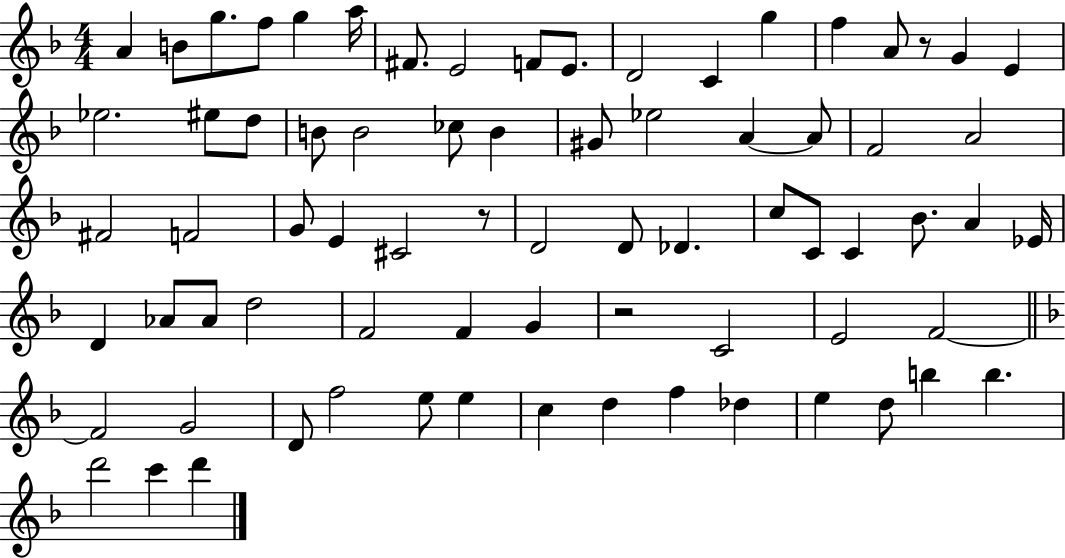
{
  \clef treble
  \numericTimeSignature
  \time 4/4
  \key f \major
  a'4 b'8 g''8. f''8 g''4 a''16 | fis'8. e'2 f'8 e'8. | d'2 c'4 g''4 | f''4 a'8 r8 g'4 e'4 | \break ees''2. eis''8 d''8 | b'8 b'2 ces''8 b'4 | gis'8 ees''2 a'4~ a'8 | f'2 a'2 | \break fis'2 f'2 | g'8 e'4 cis'2 r8 | d'2 d'8 des'4. | c''8 c'8 c'4 bes'8. a'4 ees'16 | \break d'4 aes'8 aes'8 d''2 | f'2 f'4 g'4 | r2 c'2 | e'2 f'2~ | \break \bar "||" \break \key f \major f'2 g'2 | d'8 f''2 e''8 e''4 | c''4 d''4 f''4 des''4 | e''4 d''8 b''4 b''4. | \break d'''2 c'''4 d'''4 | \bar "|."
}